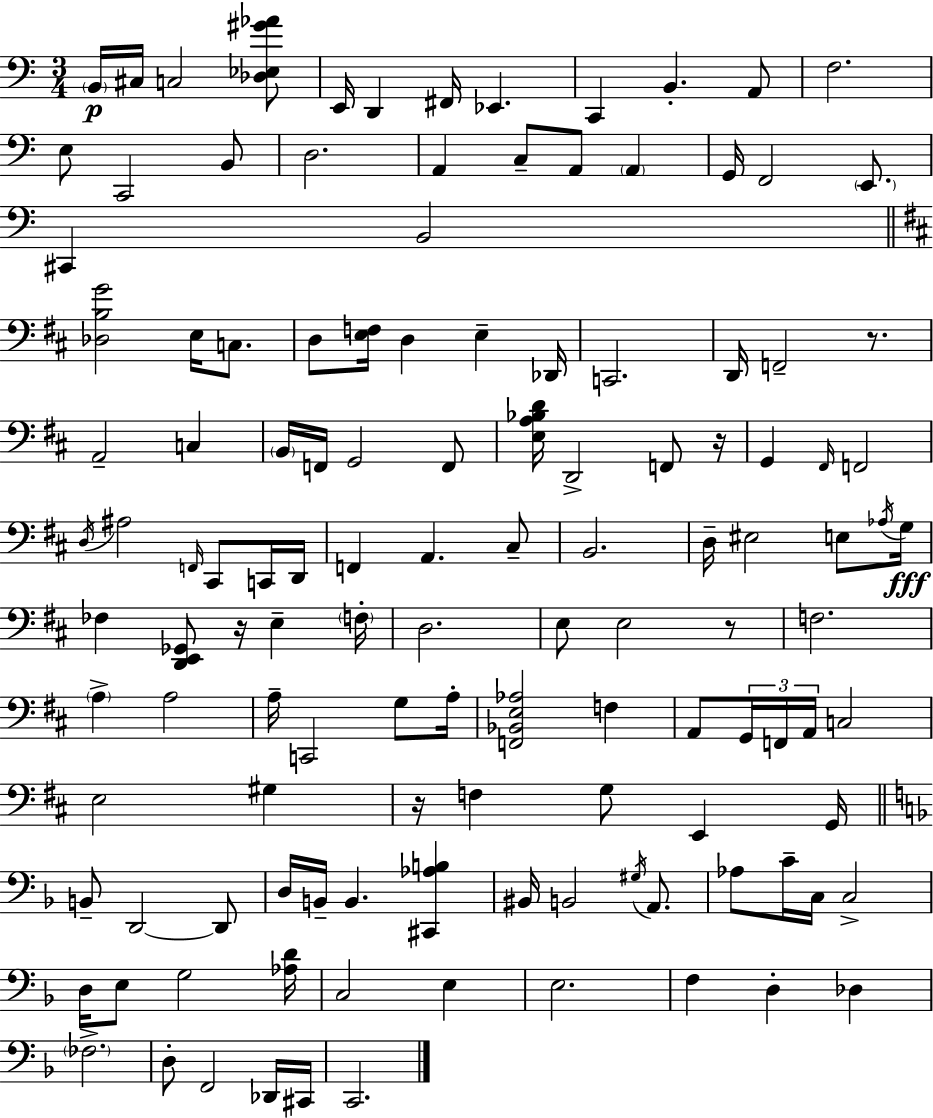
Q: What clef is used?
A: bass